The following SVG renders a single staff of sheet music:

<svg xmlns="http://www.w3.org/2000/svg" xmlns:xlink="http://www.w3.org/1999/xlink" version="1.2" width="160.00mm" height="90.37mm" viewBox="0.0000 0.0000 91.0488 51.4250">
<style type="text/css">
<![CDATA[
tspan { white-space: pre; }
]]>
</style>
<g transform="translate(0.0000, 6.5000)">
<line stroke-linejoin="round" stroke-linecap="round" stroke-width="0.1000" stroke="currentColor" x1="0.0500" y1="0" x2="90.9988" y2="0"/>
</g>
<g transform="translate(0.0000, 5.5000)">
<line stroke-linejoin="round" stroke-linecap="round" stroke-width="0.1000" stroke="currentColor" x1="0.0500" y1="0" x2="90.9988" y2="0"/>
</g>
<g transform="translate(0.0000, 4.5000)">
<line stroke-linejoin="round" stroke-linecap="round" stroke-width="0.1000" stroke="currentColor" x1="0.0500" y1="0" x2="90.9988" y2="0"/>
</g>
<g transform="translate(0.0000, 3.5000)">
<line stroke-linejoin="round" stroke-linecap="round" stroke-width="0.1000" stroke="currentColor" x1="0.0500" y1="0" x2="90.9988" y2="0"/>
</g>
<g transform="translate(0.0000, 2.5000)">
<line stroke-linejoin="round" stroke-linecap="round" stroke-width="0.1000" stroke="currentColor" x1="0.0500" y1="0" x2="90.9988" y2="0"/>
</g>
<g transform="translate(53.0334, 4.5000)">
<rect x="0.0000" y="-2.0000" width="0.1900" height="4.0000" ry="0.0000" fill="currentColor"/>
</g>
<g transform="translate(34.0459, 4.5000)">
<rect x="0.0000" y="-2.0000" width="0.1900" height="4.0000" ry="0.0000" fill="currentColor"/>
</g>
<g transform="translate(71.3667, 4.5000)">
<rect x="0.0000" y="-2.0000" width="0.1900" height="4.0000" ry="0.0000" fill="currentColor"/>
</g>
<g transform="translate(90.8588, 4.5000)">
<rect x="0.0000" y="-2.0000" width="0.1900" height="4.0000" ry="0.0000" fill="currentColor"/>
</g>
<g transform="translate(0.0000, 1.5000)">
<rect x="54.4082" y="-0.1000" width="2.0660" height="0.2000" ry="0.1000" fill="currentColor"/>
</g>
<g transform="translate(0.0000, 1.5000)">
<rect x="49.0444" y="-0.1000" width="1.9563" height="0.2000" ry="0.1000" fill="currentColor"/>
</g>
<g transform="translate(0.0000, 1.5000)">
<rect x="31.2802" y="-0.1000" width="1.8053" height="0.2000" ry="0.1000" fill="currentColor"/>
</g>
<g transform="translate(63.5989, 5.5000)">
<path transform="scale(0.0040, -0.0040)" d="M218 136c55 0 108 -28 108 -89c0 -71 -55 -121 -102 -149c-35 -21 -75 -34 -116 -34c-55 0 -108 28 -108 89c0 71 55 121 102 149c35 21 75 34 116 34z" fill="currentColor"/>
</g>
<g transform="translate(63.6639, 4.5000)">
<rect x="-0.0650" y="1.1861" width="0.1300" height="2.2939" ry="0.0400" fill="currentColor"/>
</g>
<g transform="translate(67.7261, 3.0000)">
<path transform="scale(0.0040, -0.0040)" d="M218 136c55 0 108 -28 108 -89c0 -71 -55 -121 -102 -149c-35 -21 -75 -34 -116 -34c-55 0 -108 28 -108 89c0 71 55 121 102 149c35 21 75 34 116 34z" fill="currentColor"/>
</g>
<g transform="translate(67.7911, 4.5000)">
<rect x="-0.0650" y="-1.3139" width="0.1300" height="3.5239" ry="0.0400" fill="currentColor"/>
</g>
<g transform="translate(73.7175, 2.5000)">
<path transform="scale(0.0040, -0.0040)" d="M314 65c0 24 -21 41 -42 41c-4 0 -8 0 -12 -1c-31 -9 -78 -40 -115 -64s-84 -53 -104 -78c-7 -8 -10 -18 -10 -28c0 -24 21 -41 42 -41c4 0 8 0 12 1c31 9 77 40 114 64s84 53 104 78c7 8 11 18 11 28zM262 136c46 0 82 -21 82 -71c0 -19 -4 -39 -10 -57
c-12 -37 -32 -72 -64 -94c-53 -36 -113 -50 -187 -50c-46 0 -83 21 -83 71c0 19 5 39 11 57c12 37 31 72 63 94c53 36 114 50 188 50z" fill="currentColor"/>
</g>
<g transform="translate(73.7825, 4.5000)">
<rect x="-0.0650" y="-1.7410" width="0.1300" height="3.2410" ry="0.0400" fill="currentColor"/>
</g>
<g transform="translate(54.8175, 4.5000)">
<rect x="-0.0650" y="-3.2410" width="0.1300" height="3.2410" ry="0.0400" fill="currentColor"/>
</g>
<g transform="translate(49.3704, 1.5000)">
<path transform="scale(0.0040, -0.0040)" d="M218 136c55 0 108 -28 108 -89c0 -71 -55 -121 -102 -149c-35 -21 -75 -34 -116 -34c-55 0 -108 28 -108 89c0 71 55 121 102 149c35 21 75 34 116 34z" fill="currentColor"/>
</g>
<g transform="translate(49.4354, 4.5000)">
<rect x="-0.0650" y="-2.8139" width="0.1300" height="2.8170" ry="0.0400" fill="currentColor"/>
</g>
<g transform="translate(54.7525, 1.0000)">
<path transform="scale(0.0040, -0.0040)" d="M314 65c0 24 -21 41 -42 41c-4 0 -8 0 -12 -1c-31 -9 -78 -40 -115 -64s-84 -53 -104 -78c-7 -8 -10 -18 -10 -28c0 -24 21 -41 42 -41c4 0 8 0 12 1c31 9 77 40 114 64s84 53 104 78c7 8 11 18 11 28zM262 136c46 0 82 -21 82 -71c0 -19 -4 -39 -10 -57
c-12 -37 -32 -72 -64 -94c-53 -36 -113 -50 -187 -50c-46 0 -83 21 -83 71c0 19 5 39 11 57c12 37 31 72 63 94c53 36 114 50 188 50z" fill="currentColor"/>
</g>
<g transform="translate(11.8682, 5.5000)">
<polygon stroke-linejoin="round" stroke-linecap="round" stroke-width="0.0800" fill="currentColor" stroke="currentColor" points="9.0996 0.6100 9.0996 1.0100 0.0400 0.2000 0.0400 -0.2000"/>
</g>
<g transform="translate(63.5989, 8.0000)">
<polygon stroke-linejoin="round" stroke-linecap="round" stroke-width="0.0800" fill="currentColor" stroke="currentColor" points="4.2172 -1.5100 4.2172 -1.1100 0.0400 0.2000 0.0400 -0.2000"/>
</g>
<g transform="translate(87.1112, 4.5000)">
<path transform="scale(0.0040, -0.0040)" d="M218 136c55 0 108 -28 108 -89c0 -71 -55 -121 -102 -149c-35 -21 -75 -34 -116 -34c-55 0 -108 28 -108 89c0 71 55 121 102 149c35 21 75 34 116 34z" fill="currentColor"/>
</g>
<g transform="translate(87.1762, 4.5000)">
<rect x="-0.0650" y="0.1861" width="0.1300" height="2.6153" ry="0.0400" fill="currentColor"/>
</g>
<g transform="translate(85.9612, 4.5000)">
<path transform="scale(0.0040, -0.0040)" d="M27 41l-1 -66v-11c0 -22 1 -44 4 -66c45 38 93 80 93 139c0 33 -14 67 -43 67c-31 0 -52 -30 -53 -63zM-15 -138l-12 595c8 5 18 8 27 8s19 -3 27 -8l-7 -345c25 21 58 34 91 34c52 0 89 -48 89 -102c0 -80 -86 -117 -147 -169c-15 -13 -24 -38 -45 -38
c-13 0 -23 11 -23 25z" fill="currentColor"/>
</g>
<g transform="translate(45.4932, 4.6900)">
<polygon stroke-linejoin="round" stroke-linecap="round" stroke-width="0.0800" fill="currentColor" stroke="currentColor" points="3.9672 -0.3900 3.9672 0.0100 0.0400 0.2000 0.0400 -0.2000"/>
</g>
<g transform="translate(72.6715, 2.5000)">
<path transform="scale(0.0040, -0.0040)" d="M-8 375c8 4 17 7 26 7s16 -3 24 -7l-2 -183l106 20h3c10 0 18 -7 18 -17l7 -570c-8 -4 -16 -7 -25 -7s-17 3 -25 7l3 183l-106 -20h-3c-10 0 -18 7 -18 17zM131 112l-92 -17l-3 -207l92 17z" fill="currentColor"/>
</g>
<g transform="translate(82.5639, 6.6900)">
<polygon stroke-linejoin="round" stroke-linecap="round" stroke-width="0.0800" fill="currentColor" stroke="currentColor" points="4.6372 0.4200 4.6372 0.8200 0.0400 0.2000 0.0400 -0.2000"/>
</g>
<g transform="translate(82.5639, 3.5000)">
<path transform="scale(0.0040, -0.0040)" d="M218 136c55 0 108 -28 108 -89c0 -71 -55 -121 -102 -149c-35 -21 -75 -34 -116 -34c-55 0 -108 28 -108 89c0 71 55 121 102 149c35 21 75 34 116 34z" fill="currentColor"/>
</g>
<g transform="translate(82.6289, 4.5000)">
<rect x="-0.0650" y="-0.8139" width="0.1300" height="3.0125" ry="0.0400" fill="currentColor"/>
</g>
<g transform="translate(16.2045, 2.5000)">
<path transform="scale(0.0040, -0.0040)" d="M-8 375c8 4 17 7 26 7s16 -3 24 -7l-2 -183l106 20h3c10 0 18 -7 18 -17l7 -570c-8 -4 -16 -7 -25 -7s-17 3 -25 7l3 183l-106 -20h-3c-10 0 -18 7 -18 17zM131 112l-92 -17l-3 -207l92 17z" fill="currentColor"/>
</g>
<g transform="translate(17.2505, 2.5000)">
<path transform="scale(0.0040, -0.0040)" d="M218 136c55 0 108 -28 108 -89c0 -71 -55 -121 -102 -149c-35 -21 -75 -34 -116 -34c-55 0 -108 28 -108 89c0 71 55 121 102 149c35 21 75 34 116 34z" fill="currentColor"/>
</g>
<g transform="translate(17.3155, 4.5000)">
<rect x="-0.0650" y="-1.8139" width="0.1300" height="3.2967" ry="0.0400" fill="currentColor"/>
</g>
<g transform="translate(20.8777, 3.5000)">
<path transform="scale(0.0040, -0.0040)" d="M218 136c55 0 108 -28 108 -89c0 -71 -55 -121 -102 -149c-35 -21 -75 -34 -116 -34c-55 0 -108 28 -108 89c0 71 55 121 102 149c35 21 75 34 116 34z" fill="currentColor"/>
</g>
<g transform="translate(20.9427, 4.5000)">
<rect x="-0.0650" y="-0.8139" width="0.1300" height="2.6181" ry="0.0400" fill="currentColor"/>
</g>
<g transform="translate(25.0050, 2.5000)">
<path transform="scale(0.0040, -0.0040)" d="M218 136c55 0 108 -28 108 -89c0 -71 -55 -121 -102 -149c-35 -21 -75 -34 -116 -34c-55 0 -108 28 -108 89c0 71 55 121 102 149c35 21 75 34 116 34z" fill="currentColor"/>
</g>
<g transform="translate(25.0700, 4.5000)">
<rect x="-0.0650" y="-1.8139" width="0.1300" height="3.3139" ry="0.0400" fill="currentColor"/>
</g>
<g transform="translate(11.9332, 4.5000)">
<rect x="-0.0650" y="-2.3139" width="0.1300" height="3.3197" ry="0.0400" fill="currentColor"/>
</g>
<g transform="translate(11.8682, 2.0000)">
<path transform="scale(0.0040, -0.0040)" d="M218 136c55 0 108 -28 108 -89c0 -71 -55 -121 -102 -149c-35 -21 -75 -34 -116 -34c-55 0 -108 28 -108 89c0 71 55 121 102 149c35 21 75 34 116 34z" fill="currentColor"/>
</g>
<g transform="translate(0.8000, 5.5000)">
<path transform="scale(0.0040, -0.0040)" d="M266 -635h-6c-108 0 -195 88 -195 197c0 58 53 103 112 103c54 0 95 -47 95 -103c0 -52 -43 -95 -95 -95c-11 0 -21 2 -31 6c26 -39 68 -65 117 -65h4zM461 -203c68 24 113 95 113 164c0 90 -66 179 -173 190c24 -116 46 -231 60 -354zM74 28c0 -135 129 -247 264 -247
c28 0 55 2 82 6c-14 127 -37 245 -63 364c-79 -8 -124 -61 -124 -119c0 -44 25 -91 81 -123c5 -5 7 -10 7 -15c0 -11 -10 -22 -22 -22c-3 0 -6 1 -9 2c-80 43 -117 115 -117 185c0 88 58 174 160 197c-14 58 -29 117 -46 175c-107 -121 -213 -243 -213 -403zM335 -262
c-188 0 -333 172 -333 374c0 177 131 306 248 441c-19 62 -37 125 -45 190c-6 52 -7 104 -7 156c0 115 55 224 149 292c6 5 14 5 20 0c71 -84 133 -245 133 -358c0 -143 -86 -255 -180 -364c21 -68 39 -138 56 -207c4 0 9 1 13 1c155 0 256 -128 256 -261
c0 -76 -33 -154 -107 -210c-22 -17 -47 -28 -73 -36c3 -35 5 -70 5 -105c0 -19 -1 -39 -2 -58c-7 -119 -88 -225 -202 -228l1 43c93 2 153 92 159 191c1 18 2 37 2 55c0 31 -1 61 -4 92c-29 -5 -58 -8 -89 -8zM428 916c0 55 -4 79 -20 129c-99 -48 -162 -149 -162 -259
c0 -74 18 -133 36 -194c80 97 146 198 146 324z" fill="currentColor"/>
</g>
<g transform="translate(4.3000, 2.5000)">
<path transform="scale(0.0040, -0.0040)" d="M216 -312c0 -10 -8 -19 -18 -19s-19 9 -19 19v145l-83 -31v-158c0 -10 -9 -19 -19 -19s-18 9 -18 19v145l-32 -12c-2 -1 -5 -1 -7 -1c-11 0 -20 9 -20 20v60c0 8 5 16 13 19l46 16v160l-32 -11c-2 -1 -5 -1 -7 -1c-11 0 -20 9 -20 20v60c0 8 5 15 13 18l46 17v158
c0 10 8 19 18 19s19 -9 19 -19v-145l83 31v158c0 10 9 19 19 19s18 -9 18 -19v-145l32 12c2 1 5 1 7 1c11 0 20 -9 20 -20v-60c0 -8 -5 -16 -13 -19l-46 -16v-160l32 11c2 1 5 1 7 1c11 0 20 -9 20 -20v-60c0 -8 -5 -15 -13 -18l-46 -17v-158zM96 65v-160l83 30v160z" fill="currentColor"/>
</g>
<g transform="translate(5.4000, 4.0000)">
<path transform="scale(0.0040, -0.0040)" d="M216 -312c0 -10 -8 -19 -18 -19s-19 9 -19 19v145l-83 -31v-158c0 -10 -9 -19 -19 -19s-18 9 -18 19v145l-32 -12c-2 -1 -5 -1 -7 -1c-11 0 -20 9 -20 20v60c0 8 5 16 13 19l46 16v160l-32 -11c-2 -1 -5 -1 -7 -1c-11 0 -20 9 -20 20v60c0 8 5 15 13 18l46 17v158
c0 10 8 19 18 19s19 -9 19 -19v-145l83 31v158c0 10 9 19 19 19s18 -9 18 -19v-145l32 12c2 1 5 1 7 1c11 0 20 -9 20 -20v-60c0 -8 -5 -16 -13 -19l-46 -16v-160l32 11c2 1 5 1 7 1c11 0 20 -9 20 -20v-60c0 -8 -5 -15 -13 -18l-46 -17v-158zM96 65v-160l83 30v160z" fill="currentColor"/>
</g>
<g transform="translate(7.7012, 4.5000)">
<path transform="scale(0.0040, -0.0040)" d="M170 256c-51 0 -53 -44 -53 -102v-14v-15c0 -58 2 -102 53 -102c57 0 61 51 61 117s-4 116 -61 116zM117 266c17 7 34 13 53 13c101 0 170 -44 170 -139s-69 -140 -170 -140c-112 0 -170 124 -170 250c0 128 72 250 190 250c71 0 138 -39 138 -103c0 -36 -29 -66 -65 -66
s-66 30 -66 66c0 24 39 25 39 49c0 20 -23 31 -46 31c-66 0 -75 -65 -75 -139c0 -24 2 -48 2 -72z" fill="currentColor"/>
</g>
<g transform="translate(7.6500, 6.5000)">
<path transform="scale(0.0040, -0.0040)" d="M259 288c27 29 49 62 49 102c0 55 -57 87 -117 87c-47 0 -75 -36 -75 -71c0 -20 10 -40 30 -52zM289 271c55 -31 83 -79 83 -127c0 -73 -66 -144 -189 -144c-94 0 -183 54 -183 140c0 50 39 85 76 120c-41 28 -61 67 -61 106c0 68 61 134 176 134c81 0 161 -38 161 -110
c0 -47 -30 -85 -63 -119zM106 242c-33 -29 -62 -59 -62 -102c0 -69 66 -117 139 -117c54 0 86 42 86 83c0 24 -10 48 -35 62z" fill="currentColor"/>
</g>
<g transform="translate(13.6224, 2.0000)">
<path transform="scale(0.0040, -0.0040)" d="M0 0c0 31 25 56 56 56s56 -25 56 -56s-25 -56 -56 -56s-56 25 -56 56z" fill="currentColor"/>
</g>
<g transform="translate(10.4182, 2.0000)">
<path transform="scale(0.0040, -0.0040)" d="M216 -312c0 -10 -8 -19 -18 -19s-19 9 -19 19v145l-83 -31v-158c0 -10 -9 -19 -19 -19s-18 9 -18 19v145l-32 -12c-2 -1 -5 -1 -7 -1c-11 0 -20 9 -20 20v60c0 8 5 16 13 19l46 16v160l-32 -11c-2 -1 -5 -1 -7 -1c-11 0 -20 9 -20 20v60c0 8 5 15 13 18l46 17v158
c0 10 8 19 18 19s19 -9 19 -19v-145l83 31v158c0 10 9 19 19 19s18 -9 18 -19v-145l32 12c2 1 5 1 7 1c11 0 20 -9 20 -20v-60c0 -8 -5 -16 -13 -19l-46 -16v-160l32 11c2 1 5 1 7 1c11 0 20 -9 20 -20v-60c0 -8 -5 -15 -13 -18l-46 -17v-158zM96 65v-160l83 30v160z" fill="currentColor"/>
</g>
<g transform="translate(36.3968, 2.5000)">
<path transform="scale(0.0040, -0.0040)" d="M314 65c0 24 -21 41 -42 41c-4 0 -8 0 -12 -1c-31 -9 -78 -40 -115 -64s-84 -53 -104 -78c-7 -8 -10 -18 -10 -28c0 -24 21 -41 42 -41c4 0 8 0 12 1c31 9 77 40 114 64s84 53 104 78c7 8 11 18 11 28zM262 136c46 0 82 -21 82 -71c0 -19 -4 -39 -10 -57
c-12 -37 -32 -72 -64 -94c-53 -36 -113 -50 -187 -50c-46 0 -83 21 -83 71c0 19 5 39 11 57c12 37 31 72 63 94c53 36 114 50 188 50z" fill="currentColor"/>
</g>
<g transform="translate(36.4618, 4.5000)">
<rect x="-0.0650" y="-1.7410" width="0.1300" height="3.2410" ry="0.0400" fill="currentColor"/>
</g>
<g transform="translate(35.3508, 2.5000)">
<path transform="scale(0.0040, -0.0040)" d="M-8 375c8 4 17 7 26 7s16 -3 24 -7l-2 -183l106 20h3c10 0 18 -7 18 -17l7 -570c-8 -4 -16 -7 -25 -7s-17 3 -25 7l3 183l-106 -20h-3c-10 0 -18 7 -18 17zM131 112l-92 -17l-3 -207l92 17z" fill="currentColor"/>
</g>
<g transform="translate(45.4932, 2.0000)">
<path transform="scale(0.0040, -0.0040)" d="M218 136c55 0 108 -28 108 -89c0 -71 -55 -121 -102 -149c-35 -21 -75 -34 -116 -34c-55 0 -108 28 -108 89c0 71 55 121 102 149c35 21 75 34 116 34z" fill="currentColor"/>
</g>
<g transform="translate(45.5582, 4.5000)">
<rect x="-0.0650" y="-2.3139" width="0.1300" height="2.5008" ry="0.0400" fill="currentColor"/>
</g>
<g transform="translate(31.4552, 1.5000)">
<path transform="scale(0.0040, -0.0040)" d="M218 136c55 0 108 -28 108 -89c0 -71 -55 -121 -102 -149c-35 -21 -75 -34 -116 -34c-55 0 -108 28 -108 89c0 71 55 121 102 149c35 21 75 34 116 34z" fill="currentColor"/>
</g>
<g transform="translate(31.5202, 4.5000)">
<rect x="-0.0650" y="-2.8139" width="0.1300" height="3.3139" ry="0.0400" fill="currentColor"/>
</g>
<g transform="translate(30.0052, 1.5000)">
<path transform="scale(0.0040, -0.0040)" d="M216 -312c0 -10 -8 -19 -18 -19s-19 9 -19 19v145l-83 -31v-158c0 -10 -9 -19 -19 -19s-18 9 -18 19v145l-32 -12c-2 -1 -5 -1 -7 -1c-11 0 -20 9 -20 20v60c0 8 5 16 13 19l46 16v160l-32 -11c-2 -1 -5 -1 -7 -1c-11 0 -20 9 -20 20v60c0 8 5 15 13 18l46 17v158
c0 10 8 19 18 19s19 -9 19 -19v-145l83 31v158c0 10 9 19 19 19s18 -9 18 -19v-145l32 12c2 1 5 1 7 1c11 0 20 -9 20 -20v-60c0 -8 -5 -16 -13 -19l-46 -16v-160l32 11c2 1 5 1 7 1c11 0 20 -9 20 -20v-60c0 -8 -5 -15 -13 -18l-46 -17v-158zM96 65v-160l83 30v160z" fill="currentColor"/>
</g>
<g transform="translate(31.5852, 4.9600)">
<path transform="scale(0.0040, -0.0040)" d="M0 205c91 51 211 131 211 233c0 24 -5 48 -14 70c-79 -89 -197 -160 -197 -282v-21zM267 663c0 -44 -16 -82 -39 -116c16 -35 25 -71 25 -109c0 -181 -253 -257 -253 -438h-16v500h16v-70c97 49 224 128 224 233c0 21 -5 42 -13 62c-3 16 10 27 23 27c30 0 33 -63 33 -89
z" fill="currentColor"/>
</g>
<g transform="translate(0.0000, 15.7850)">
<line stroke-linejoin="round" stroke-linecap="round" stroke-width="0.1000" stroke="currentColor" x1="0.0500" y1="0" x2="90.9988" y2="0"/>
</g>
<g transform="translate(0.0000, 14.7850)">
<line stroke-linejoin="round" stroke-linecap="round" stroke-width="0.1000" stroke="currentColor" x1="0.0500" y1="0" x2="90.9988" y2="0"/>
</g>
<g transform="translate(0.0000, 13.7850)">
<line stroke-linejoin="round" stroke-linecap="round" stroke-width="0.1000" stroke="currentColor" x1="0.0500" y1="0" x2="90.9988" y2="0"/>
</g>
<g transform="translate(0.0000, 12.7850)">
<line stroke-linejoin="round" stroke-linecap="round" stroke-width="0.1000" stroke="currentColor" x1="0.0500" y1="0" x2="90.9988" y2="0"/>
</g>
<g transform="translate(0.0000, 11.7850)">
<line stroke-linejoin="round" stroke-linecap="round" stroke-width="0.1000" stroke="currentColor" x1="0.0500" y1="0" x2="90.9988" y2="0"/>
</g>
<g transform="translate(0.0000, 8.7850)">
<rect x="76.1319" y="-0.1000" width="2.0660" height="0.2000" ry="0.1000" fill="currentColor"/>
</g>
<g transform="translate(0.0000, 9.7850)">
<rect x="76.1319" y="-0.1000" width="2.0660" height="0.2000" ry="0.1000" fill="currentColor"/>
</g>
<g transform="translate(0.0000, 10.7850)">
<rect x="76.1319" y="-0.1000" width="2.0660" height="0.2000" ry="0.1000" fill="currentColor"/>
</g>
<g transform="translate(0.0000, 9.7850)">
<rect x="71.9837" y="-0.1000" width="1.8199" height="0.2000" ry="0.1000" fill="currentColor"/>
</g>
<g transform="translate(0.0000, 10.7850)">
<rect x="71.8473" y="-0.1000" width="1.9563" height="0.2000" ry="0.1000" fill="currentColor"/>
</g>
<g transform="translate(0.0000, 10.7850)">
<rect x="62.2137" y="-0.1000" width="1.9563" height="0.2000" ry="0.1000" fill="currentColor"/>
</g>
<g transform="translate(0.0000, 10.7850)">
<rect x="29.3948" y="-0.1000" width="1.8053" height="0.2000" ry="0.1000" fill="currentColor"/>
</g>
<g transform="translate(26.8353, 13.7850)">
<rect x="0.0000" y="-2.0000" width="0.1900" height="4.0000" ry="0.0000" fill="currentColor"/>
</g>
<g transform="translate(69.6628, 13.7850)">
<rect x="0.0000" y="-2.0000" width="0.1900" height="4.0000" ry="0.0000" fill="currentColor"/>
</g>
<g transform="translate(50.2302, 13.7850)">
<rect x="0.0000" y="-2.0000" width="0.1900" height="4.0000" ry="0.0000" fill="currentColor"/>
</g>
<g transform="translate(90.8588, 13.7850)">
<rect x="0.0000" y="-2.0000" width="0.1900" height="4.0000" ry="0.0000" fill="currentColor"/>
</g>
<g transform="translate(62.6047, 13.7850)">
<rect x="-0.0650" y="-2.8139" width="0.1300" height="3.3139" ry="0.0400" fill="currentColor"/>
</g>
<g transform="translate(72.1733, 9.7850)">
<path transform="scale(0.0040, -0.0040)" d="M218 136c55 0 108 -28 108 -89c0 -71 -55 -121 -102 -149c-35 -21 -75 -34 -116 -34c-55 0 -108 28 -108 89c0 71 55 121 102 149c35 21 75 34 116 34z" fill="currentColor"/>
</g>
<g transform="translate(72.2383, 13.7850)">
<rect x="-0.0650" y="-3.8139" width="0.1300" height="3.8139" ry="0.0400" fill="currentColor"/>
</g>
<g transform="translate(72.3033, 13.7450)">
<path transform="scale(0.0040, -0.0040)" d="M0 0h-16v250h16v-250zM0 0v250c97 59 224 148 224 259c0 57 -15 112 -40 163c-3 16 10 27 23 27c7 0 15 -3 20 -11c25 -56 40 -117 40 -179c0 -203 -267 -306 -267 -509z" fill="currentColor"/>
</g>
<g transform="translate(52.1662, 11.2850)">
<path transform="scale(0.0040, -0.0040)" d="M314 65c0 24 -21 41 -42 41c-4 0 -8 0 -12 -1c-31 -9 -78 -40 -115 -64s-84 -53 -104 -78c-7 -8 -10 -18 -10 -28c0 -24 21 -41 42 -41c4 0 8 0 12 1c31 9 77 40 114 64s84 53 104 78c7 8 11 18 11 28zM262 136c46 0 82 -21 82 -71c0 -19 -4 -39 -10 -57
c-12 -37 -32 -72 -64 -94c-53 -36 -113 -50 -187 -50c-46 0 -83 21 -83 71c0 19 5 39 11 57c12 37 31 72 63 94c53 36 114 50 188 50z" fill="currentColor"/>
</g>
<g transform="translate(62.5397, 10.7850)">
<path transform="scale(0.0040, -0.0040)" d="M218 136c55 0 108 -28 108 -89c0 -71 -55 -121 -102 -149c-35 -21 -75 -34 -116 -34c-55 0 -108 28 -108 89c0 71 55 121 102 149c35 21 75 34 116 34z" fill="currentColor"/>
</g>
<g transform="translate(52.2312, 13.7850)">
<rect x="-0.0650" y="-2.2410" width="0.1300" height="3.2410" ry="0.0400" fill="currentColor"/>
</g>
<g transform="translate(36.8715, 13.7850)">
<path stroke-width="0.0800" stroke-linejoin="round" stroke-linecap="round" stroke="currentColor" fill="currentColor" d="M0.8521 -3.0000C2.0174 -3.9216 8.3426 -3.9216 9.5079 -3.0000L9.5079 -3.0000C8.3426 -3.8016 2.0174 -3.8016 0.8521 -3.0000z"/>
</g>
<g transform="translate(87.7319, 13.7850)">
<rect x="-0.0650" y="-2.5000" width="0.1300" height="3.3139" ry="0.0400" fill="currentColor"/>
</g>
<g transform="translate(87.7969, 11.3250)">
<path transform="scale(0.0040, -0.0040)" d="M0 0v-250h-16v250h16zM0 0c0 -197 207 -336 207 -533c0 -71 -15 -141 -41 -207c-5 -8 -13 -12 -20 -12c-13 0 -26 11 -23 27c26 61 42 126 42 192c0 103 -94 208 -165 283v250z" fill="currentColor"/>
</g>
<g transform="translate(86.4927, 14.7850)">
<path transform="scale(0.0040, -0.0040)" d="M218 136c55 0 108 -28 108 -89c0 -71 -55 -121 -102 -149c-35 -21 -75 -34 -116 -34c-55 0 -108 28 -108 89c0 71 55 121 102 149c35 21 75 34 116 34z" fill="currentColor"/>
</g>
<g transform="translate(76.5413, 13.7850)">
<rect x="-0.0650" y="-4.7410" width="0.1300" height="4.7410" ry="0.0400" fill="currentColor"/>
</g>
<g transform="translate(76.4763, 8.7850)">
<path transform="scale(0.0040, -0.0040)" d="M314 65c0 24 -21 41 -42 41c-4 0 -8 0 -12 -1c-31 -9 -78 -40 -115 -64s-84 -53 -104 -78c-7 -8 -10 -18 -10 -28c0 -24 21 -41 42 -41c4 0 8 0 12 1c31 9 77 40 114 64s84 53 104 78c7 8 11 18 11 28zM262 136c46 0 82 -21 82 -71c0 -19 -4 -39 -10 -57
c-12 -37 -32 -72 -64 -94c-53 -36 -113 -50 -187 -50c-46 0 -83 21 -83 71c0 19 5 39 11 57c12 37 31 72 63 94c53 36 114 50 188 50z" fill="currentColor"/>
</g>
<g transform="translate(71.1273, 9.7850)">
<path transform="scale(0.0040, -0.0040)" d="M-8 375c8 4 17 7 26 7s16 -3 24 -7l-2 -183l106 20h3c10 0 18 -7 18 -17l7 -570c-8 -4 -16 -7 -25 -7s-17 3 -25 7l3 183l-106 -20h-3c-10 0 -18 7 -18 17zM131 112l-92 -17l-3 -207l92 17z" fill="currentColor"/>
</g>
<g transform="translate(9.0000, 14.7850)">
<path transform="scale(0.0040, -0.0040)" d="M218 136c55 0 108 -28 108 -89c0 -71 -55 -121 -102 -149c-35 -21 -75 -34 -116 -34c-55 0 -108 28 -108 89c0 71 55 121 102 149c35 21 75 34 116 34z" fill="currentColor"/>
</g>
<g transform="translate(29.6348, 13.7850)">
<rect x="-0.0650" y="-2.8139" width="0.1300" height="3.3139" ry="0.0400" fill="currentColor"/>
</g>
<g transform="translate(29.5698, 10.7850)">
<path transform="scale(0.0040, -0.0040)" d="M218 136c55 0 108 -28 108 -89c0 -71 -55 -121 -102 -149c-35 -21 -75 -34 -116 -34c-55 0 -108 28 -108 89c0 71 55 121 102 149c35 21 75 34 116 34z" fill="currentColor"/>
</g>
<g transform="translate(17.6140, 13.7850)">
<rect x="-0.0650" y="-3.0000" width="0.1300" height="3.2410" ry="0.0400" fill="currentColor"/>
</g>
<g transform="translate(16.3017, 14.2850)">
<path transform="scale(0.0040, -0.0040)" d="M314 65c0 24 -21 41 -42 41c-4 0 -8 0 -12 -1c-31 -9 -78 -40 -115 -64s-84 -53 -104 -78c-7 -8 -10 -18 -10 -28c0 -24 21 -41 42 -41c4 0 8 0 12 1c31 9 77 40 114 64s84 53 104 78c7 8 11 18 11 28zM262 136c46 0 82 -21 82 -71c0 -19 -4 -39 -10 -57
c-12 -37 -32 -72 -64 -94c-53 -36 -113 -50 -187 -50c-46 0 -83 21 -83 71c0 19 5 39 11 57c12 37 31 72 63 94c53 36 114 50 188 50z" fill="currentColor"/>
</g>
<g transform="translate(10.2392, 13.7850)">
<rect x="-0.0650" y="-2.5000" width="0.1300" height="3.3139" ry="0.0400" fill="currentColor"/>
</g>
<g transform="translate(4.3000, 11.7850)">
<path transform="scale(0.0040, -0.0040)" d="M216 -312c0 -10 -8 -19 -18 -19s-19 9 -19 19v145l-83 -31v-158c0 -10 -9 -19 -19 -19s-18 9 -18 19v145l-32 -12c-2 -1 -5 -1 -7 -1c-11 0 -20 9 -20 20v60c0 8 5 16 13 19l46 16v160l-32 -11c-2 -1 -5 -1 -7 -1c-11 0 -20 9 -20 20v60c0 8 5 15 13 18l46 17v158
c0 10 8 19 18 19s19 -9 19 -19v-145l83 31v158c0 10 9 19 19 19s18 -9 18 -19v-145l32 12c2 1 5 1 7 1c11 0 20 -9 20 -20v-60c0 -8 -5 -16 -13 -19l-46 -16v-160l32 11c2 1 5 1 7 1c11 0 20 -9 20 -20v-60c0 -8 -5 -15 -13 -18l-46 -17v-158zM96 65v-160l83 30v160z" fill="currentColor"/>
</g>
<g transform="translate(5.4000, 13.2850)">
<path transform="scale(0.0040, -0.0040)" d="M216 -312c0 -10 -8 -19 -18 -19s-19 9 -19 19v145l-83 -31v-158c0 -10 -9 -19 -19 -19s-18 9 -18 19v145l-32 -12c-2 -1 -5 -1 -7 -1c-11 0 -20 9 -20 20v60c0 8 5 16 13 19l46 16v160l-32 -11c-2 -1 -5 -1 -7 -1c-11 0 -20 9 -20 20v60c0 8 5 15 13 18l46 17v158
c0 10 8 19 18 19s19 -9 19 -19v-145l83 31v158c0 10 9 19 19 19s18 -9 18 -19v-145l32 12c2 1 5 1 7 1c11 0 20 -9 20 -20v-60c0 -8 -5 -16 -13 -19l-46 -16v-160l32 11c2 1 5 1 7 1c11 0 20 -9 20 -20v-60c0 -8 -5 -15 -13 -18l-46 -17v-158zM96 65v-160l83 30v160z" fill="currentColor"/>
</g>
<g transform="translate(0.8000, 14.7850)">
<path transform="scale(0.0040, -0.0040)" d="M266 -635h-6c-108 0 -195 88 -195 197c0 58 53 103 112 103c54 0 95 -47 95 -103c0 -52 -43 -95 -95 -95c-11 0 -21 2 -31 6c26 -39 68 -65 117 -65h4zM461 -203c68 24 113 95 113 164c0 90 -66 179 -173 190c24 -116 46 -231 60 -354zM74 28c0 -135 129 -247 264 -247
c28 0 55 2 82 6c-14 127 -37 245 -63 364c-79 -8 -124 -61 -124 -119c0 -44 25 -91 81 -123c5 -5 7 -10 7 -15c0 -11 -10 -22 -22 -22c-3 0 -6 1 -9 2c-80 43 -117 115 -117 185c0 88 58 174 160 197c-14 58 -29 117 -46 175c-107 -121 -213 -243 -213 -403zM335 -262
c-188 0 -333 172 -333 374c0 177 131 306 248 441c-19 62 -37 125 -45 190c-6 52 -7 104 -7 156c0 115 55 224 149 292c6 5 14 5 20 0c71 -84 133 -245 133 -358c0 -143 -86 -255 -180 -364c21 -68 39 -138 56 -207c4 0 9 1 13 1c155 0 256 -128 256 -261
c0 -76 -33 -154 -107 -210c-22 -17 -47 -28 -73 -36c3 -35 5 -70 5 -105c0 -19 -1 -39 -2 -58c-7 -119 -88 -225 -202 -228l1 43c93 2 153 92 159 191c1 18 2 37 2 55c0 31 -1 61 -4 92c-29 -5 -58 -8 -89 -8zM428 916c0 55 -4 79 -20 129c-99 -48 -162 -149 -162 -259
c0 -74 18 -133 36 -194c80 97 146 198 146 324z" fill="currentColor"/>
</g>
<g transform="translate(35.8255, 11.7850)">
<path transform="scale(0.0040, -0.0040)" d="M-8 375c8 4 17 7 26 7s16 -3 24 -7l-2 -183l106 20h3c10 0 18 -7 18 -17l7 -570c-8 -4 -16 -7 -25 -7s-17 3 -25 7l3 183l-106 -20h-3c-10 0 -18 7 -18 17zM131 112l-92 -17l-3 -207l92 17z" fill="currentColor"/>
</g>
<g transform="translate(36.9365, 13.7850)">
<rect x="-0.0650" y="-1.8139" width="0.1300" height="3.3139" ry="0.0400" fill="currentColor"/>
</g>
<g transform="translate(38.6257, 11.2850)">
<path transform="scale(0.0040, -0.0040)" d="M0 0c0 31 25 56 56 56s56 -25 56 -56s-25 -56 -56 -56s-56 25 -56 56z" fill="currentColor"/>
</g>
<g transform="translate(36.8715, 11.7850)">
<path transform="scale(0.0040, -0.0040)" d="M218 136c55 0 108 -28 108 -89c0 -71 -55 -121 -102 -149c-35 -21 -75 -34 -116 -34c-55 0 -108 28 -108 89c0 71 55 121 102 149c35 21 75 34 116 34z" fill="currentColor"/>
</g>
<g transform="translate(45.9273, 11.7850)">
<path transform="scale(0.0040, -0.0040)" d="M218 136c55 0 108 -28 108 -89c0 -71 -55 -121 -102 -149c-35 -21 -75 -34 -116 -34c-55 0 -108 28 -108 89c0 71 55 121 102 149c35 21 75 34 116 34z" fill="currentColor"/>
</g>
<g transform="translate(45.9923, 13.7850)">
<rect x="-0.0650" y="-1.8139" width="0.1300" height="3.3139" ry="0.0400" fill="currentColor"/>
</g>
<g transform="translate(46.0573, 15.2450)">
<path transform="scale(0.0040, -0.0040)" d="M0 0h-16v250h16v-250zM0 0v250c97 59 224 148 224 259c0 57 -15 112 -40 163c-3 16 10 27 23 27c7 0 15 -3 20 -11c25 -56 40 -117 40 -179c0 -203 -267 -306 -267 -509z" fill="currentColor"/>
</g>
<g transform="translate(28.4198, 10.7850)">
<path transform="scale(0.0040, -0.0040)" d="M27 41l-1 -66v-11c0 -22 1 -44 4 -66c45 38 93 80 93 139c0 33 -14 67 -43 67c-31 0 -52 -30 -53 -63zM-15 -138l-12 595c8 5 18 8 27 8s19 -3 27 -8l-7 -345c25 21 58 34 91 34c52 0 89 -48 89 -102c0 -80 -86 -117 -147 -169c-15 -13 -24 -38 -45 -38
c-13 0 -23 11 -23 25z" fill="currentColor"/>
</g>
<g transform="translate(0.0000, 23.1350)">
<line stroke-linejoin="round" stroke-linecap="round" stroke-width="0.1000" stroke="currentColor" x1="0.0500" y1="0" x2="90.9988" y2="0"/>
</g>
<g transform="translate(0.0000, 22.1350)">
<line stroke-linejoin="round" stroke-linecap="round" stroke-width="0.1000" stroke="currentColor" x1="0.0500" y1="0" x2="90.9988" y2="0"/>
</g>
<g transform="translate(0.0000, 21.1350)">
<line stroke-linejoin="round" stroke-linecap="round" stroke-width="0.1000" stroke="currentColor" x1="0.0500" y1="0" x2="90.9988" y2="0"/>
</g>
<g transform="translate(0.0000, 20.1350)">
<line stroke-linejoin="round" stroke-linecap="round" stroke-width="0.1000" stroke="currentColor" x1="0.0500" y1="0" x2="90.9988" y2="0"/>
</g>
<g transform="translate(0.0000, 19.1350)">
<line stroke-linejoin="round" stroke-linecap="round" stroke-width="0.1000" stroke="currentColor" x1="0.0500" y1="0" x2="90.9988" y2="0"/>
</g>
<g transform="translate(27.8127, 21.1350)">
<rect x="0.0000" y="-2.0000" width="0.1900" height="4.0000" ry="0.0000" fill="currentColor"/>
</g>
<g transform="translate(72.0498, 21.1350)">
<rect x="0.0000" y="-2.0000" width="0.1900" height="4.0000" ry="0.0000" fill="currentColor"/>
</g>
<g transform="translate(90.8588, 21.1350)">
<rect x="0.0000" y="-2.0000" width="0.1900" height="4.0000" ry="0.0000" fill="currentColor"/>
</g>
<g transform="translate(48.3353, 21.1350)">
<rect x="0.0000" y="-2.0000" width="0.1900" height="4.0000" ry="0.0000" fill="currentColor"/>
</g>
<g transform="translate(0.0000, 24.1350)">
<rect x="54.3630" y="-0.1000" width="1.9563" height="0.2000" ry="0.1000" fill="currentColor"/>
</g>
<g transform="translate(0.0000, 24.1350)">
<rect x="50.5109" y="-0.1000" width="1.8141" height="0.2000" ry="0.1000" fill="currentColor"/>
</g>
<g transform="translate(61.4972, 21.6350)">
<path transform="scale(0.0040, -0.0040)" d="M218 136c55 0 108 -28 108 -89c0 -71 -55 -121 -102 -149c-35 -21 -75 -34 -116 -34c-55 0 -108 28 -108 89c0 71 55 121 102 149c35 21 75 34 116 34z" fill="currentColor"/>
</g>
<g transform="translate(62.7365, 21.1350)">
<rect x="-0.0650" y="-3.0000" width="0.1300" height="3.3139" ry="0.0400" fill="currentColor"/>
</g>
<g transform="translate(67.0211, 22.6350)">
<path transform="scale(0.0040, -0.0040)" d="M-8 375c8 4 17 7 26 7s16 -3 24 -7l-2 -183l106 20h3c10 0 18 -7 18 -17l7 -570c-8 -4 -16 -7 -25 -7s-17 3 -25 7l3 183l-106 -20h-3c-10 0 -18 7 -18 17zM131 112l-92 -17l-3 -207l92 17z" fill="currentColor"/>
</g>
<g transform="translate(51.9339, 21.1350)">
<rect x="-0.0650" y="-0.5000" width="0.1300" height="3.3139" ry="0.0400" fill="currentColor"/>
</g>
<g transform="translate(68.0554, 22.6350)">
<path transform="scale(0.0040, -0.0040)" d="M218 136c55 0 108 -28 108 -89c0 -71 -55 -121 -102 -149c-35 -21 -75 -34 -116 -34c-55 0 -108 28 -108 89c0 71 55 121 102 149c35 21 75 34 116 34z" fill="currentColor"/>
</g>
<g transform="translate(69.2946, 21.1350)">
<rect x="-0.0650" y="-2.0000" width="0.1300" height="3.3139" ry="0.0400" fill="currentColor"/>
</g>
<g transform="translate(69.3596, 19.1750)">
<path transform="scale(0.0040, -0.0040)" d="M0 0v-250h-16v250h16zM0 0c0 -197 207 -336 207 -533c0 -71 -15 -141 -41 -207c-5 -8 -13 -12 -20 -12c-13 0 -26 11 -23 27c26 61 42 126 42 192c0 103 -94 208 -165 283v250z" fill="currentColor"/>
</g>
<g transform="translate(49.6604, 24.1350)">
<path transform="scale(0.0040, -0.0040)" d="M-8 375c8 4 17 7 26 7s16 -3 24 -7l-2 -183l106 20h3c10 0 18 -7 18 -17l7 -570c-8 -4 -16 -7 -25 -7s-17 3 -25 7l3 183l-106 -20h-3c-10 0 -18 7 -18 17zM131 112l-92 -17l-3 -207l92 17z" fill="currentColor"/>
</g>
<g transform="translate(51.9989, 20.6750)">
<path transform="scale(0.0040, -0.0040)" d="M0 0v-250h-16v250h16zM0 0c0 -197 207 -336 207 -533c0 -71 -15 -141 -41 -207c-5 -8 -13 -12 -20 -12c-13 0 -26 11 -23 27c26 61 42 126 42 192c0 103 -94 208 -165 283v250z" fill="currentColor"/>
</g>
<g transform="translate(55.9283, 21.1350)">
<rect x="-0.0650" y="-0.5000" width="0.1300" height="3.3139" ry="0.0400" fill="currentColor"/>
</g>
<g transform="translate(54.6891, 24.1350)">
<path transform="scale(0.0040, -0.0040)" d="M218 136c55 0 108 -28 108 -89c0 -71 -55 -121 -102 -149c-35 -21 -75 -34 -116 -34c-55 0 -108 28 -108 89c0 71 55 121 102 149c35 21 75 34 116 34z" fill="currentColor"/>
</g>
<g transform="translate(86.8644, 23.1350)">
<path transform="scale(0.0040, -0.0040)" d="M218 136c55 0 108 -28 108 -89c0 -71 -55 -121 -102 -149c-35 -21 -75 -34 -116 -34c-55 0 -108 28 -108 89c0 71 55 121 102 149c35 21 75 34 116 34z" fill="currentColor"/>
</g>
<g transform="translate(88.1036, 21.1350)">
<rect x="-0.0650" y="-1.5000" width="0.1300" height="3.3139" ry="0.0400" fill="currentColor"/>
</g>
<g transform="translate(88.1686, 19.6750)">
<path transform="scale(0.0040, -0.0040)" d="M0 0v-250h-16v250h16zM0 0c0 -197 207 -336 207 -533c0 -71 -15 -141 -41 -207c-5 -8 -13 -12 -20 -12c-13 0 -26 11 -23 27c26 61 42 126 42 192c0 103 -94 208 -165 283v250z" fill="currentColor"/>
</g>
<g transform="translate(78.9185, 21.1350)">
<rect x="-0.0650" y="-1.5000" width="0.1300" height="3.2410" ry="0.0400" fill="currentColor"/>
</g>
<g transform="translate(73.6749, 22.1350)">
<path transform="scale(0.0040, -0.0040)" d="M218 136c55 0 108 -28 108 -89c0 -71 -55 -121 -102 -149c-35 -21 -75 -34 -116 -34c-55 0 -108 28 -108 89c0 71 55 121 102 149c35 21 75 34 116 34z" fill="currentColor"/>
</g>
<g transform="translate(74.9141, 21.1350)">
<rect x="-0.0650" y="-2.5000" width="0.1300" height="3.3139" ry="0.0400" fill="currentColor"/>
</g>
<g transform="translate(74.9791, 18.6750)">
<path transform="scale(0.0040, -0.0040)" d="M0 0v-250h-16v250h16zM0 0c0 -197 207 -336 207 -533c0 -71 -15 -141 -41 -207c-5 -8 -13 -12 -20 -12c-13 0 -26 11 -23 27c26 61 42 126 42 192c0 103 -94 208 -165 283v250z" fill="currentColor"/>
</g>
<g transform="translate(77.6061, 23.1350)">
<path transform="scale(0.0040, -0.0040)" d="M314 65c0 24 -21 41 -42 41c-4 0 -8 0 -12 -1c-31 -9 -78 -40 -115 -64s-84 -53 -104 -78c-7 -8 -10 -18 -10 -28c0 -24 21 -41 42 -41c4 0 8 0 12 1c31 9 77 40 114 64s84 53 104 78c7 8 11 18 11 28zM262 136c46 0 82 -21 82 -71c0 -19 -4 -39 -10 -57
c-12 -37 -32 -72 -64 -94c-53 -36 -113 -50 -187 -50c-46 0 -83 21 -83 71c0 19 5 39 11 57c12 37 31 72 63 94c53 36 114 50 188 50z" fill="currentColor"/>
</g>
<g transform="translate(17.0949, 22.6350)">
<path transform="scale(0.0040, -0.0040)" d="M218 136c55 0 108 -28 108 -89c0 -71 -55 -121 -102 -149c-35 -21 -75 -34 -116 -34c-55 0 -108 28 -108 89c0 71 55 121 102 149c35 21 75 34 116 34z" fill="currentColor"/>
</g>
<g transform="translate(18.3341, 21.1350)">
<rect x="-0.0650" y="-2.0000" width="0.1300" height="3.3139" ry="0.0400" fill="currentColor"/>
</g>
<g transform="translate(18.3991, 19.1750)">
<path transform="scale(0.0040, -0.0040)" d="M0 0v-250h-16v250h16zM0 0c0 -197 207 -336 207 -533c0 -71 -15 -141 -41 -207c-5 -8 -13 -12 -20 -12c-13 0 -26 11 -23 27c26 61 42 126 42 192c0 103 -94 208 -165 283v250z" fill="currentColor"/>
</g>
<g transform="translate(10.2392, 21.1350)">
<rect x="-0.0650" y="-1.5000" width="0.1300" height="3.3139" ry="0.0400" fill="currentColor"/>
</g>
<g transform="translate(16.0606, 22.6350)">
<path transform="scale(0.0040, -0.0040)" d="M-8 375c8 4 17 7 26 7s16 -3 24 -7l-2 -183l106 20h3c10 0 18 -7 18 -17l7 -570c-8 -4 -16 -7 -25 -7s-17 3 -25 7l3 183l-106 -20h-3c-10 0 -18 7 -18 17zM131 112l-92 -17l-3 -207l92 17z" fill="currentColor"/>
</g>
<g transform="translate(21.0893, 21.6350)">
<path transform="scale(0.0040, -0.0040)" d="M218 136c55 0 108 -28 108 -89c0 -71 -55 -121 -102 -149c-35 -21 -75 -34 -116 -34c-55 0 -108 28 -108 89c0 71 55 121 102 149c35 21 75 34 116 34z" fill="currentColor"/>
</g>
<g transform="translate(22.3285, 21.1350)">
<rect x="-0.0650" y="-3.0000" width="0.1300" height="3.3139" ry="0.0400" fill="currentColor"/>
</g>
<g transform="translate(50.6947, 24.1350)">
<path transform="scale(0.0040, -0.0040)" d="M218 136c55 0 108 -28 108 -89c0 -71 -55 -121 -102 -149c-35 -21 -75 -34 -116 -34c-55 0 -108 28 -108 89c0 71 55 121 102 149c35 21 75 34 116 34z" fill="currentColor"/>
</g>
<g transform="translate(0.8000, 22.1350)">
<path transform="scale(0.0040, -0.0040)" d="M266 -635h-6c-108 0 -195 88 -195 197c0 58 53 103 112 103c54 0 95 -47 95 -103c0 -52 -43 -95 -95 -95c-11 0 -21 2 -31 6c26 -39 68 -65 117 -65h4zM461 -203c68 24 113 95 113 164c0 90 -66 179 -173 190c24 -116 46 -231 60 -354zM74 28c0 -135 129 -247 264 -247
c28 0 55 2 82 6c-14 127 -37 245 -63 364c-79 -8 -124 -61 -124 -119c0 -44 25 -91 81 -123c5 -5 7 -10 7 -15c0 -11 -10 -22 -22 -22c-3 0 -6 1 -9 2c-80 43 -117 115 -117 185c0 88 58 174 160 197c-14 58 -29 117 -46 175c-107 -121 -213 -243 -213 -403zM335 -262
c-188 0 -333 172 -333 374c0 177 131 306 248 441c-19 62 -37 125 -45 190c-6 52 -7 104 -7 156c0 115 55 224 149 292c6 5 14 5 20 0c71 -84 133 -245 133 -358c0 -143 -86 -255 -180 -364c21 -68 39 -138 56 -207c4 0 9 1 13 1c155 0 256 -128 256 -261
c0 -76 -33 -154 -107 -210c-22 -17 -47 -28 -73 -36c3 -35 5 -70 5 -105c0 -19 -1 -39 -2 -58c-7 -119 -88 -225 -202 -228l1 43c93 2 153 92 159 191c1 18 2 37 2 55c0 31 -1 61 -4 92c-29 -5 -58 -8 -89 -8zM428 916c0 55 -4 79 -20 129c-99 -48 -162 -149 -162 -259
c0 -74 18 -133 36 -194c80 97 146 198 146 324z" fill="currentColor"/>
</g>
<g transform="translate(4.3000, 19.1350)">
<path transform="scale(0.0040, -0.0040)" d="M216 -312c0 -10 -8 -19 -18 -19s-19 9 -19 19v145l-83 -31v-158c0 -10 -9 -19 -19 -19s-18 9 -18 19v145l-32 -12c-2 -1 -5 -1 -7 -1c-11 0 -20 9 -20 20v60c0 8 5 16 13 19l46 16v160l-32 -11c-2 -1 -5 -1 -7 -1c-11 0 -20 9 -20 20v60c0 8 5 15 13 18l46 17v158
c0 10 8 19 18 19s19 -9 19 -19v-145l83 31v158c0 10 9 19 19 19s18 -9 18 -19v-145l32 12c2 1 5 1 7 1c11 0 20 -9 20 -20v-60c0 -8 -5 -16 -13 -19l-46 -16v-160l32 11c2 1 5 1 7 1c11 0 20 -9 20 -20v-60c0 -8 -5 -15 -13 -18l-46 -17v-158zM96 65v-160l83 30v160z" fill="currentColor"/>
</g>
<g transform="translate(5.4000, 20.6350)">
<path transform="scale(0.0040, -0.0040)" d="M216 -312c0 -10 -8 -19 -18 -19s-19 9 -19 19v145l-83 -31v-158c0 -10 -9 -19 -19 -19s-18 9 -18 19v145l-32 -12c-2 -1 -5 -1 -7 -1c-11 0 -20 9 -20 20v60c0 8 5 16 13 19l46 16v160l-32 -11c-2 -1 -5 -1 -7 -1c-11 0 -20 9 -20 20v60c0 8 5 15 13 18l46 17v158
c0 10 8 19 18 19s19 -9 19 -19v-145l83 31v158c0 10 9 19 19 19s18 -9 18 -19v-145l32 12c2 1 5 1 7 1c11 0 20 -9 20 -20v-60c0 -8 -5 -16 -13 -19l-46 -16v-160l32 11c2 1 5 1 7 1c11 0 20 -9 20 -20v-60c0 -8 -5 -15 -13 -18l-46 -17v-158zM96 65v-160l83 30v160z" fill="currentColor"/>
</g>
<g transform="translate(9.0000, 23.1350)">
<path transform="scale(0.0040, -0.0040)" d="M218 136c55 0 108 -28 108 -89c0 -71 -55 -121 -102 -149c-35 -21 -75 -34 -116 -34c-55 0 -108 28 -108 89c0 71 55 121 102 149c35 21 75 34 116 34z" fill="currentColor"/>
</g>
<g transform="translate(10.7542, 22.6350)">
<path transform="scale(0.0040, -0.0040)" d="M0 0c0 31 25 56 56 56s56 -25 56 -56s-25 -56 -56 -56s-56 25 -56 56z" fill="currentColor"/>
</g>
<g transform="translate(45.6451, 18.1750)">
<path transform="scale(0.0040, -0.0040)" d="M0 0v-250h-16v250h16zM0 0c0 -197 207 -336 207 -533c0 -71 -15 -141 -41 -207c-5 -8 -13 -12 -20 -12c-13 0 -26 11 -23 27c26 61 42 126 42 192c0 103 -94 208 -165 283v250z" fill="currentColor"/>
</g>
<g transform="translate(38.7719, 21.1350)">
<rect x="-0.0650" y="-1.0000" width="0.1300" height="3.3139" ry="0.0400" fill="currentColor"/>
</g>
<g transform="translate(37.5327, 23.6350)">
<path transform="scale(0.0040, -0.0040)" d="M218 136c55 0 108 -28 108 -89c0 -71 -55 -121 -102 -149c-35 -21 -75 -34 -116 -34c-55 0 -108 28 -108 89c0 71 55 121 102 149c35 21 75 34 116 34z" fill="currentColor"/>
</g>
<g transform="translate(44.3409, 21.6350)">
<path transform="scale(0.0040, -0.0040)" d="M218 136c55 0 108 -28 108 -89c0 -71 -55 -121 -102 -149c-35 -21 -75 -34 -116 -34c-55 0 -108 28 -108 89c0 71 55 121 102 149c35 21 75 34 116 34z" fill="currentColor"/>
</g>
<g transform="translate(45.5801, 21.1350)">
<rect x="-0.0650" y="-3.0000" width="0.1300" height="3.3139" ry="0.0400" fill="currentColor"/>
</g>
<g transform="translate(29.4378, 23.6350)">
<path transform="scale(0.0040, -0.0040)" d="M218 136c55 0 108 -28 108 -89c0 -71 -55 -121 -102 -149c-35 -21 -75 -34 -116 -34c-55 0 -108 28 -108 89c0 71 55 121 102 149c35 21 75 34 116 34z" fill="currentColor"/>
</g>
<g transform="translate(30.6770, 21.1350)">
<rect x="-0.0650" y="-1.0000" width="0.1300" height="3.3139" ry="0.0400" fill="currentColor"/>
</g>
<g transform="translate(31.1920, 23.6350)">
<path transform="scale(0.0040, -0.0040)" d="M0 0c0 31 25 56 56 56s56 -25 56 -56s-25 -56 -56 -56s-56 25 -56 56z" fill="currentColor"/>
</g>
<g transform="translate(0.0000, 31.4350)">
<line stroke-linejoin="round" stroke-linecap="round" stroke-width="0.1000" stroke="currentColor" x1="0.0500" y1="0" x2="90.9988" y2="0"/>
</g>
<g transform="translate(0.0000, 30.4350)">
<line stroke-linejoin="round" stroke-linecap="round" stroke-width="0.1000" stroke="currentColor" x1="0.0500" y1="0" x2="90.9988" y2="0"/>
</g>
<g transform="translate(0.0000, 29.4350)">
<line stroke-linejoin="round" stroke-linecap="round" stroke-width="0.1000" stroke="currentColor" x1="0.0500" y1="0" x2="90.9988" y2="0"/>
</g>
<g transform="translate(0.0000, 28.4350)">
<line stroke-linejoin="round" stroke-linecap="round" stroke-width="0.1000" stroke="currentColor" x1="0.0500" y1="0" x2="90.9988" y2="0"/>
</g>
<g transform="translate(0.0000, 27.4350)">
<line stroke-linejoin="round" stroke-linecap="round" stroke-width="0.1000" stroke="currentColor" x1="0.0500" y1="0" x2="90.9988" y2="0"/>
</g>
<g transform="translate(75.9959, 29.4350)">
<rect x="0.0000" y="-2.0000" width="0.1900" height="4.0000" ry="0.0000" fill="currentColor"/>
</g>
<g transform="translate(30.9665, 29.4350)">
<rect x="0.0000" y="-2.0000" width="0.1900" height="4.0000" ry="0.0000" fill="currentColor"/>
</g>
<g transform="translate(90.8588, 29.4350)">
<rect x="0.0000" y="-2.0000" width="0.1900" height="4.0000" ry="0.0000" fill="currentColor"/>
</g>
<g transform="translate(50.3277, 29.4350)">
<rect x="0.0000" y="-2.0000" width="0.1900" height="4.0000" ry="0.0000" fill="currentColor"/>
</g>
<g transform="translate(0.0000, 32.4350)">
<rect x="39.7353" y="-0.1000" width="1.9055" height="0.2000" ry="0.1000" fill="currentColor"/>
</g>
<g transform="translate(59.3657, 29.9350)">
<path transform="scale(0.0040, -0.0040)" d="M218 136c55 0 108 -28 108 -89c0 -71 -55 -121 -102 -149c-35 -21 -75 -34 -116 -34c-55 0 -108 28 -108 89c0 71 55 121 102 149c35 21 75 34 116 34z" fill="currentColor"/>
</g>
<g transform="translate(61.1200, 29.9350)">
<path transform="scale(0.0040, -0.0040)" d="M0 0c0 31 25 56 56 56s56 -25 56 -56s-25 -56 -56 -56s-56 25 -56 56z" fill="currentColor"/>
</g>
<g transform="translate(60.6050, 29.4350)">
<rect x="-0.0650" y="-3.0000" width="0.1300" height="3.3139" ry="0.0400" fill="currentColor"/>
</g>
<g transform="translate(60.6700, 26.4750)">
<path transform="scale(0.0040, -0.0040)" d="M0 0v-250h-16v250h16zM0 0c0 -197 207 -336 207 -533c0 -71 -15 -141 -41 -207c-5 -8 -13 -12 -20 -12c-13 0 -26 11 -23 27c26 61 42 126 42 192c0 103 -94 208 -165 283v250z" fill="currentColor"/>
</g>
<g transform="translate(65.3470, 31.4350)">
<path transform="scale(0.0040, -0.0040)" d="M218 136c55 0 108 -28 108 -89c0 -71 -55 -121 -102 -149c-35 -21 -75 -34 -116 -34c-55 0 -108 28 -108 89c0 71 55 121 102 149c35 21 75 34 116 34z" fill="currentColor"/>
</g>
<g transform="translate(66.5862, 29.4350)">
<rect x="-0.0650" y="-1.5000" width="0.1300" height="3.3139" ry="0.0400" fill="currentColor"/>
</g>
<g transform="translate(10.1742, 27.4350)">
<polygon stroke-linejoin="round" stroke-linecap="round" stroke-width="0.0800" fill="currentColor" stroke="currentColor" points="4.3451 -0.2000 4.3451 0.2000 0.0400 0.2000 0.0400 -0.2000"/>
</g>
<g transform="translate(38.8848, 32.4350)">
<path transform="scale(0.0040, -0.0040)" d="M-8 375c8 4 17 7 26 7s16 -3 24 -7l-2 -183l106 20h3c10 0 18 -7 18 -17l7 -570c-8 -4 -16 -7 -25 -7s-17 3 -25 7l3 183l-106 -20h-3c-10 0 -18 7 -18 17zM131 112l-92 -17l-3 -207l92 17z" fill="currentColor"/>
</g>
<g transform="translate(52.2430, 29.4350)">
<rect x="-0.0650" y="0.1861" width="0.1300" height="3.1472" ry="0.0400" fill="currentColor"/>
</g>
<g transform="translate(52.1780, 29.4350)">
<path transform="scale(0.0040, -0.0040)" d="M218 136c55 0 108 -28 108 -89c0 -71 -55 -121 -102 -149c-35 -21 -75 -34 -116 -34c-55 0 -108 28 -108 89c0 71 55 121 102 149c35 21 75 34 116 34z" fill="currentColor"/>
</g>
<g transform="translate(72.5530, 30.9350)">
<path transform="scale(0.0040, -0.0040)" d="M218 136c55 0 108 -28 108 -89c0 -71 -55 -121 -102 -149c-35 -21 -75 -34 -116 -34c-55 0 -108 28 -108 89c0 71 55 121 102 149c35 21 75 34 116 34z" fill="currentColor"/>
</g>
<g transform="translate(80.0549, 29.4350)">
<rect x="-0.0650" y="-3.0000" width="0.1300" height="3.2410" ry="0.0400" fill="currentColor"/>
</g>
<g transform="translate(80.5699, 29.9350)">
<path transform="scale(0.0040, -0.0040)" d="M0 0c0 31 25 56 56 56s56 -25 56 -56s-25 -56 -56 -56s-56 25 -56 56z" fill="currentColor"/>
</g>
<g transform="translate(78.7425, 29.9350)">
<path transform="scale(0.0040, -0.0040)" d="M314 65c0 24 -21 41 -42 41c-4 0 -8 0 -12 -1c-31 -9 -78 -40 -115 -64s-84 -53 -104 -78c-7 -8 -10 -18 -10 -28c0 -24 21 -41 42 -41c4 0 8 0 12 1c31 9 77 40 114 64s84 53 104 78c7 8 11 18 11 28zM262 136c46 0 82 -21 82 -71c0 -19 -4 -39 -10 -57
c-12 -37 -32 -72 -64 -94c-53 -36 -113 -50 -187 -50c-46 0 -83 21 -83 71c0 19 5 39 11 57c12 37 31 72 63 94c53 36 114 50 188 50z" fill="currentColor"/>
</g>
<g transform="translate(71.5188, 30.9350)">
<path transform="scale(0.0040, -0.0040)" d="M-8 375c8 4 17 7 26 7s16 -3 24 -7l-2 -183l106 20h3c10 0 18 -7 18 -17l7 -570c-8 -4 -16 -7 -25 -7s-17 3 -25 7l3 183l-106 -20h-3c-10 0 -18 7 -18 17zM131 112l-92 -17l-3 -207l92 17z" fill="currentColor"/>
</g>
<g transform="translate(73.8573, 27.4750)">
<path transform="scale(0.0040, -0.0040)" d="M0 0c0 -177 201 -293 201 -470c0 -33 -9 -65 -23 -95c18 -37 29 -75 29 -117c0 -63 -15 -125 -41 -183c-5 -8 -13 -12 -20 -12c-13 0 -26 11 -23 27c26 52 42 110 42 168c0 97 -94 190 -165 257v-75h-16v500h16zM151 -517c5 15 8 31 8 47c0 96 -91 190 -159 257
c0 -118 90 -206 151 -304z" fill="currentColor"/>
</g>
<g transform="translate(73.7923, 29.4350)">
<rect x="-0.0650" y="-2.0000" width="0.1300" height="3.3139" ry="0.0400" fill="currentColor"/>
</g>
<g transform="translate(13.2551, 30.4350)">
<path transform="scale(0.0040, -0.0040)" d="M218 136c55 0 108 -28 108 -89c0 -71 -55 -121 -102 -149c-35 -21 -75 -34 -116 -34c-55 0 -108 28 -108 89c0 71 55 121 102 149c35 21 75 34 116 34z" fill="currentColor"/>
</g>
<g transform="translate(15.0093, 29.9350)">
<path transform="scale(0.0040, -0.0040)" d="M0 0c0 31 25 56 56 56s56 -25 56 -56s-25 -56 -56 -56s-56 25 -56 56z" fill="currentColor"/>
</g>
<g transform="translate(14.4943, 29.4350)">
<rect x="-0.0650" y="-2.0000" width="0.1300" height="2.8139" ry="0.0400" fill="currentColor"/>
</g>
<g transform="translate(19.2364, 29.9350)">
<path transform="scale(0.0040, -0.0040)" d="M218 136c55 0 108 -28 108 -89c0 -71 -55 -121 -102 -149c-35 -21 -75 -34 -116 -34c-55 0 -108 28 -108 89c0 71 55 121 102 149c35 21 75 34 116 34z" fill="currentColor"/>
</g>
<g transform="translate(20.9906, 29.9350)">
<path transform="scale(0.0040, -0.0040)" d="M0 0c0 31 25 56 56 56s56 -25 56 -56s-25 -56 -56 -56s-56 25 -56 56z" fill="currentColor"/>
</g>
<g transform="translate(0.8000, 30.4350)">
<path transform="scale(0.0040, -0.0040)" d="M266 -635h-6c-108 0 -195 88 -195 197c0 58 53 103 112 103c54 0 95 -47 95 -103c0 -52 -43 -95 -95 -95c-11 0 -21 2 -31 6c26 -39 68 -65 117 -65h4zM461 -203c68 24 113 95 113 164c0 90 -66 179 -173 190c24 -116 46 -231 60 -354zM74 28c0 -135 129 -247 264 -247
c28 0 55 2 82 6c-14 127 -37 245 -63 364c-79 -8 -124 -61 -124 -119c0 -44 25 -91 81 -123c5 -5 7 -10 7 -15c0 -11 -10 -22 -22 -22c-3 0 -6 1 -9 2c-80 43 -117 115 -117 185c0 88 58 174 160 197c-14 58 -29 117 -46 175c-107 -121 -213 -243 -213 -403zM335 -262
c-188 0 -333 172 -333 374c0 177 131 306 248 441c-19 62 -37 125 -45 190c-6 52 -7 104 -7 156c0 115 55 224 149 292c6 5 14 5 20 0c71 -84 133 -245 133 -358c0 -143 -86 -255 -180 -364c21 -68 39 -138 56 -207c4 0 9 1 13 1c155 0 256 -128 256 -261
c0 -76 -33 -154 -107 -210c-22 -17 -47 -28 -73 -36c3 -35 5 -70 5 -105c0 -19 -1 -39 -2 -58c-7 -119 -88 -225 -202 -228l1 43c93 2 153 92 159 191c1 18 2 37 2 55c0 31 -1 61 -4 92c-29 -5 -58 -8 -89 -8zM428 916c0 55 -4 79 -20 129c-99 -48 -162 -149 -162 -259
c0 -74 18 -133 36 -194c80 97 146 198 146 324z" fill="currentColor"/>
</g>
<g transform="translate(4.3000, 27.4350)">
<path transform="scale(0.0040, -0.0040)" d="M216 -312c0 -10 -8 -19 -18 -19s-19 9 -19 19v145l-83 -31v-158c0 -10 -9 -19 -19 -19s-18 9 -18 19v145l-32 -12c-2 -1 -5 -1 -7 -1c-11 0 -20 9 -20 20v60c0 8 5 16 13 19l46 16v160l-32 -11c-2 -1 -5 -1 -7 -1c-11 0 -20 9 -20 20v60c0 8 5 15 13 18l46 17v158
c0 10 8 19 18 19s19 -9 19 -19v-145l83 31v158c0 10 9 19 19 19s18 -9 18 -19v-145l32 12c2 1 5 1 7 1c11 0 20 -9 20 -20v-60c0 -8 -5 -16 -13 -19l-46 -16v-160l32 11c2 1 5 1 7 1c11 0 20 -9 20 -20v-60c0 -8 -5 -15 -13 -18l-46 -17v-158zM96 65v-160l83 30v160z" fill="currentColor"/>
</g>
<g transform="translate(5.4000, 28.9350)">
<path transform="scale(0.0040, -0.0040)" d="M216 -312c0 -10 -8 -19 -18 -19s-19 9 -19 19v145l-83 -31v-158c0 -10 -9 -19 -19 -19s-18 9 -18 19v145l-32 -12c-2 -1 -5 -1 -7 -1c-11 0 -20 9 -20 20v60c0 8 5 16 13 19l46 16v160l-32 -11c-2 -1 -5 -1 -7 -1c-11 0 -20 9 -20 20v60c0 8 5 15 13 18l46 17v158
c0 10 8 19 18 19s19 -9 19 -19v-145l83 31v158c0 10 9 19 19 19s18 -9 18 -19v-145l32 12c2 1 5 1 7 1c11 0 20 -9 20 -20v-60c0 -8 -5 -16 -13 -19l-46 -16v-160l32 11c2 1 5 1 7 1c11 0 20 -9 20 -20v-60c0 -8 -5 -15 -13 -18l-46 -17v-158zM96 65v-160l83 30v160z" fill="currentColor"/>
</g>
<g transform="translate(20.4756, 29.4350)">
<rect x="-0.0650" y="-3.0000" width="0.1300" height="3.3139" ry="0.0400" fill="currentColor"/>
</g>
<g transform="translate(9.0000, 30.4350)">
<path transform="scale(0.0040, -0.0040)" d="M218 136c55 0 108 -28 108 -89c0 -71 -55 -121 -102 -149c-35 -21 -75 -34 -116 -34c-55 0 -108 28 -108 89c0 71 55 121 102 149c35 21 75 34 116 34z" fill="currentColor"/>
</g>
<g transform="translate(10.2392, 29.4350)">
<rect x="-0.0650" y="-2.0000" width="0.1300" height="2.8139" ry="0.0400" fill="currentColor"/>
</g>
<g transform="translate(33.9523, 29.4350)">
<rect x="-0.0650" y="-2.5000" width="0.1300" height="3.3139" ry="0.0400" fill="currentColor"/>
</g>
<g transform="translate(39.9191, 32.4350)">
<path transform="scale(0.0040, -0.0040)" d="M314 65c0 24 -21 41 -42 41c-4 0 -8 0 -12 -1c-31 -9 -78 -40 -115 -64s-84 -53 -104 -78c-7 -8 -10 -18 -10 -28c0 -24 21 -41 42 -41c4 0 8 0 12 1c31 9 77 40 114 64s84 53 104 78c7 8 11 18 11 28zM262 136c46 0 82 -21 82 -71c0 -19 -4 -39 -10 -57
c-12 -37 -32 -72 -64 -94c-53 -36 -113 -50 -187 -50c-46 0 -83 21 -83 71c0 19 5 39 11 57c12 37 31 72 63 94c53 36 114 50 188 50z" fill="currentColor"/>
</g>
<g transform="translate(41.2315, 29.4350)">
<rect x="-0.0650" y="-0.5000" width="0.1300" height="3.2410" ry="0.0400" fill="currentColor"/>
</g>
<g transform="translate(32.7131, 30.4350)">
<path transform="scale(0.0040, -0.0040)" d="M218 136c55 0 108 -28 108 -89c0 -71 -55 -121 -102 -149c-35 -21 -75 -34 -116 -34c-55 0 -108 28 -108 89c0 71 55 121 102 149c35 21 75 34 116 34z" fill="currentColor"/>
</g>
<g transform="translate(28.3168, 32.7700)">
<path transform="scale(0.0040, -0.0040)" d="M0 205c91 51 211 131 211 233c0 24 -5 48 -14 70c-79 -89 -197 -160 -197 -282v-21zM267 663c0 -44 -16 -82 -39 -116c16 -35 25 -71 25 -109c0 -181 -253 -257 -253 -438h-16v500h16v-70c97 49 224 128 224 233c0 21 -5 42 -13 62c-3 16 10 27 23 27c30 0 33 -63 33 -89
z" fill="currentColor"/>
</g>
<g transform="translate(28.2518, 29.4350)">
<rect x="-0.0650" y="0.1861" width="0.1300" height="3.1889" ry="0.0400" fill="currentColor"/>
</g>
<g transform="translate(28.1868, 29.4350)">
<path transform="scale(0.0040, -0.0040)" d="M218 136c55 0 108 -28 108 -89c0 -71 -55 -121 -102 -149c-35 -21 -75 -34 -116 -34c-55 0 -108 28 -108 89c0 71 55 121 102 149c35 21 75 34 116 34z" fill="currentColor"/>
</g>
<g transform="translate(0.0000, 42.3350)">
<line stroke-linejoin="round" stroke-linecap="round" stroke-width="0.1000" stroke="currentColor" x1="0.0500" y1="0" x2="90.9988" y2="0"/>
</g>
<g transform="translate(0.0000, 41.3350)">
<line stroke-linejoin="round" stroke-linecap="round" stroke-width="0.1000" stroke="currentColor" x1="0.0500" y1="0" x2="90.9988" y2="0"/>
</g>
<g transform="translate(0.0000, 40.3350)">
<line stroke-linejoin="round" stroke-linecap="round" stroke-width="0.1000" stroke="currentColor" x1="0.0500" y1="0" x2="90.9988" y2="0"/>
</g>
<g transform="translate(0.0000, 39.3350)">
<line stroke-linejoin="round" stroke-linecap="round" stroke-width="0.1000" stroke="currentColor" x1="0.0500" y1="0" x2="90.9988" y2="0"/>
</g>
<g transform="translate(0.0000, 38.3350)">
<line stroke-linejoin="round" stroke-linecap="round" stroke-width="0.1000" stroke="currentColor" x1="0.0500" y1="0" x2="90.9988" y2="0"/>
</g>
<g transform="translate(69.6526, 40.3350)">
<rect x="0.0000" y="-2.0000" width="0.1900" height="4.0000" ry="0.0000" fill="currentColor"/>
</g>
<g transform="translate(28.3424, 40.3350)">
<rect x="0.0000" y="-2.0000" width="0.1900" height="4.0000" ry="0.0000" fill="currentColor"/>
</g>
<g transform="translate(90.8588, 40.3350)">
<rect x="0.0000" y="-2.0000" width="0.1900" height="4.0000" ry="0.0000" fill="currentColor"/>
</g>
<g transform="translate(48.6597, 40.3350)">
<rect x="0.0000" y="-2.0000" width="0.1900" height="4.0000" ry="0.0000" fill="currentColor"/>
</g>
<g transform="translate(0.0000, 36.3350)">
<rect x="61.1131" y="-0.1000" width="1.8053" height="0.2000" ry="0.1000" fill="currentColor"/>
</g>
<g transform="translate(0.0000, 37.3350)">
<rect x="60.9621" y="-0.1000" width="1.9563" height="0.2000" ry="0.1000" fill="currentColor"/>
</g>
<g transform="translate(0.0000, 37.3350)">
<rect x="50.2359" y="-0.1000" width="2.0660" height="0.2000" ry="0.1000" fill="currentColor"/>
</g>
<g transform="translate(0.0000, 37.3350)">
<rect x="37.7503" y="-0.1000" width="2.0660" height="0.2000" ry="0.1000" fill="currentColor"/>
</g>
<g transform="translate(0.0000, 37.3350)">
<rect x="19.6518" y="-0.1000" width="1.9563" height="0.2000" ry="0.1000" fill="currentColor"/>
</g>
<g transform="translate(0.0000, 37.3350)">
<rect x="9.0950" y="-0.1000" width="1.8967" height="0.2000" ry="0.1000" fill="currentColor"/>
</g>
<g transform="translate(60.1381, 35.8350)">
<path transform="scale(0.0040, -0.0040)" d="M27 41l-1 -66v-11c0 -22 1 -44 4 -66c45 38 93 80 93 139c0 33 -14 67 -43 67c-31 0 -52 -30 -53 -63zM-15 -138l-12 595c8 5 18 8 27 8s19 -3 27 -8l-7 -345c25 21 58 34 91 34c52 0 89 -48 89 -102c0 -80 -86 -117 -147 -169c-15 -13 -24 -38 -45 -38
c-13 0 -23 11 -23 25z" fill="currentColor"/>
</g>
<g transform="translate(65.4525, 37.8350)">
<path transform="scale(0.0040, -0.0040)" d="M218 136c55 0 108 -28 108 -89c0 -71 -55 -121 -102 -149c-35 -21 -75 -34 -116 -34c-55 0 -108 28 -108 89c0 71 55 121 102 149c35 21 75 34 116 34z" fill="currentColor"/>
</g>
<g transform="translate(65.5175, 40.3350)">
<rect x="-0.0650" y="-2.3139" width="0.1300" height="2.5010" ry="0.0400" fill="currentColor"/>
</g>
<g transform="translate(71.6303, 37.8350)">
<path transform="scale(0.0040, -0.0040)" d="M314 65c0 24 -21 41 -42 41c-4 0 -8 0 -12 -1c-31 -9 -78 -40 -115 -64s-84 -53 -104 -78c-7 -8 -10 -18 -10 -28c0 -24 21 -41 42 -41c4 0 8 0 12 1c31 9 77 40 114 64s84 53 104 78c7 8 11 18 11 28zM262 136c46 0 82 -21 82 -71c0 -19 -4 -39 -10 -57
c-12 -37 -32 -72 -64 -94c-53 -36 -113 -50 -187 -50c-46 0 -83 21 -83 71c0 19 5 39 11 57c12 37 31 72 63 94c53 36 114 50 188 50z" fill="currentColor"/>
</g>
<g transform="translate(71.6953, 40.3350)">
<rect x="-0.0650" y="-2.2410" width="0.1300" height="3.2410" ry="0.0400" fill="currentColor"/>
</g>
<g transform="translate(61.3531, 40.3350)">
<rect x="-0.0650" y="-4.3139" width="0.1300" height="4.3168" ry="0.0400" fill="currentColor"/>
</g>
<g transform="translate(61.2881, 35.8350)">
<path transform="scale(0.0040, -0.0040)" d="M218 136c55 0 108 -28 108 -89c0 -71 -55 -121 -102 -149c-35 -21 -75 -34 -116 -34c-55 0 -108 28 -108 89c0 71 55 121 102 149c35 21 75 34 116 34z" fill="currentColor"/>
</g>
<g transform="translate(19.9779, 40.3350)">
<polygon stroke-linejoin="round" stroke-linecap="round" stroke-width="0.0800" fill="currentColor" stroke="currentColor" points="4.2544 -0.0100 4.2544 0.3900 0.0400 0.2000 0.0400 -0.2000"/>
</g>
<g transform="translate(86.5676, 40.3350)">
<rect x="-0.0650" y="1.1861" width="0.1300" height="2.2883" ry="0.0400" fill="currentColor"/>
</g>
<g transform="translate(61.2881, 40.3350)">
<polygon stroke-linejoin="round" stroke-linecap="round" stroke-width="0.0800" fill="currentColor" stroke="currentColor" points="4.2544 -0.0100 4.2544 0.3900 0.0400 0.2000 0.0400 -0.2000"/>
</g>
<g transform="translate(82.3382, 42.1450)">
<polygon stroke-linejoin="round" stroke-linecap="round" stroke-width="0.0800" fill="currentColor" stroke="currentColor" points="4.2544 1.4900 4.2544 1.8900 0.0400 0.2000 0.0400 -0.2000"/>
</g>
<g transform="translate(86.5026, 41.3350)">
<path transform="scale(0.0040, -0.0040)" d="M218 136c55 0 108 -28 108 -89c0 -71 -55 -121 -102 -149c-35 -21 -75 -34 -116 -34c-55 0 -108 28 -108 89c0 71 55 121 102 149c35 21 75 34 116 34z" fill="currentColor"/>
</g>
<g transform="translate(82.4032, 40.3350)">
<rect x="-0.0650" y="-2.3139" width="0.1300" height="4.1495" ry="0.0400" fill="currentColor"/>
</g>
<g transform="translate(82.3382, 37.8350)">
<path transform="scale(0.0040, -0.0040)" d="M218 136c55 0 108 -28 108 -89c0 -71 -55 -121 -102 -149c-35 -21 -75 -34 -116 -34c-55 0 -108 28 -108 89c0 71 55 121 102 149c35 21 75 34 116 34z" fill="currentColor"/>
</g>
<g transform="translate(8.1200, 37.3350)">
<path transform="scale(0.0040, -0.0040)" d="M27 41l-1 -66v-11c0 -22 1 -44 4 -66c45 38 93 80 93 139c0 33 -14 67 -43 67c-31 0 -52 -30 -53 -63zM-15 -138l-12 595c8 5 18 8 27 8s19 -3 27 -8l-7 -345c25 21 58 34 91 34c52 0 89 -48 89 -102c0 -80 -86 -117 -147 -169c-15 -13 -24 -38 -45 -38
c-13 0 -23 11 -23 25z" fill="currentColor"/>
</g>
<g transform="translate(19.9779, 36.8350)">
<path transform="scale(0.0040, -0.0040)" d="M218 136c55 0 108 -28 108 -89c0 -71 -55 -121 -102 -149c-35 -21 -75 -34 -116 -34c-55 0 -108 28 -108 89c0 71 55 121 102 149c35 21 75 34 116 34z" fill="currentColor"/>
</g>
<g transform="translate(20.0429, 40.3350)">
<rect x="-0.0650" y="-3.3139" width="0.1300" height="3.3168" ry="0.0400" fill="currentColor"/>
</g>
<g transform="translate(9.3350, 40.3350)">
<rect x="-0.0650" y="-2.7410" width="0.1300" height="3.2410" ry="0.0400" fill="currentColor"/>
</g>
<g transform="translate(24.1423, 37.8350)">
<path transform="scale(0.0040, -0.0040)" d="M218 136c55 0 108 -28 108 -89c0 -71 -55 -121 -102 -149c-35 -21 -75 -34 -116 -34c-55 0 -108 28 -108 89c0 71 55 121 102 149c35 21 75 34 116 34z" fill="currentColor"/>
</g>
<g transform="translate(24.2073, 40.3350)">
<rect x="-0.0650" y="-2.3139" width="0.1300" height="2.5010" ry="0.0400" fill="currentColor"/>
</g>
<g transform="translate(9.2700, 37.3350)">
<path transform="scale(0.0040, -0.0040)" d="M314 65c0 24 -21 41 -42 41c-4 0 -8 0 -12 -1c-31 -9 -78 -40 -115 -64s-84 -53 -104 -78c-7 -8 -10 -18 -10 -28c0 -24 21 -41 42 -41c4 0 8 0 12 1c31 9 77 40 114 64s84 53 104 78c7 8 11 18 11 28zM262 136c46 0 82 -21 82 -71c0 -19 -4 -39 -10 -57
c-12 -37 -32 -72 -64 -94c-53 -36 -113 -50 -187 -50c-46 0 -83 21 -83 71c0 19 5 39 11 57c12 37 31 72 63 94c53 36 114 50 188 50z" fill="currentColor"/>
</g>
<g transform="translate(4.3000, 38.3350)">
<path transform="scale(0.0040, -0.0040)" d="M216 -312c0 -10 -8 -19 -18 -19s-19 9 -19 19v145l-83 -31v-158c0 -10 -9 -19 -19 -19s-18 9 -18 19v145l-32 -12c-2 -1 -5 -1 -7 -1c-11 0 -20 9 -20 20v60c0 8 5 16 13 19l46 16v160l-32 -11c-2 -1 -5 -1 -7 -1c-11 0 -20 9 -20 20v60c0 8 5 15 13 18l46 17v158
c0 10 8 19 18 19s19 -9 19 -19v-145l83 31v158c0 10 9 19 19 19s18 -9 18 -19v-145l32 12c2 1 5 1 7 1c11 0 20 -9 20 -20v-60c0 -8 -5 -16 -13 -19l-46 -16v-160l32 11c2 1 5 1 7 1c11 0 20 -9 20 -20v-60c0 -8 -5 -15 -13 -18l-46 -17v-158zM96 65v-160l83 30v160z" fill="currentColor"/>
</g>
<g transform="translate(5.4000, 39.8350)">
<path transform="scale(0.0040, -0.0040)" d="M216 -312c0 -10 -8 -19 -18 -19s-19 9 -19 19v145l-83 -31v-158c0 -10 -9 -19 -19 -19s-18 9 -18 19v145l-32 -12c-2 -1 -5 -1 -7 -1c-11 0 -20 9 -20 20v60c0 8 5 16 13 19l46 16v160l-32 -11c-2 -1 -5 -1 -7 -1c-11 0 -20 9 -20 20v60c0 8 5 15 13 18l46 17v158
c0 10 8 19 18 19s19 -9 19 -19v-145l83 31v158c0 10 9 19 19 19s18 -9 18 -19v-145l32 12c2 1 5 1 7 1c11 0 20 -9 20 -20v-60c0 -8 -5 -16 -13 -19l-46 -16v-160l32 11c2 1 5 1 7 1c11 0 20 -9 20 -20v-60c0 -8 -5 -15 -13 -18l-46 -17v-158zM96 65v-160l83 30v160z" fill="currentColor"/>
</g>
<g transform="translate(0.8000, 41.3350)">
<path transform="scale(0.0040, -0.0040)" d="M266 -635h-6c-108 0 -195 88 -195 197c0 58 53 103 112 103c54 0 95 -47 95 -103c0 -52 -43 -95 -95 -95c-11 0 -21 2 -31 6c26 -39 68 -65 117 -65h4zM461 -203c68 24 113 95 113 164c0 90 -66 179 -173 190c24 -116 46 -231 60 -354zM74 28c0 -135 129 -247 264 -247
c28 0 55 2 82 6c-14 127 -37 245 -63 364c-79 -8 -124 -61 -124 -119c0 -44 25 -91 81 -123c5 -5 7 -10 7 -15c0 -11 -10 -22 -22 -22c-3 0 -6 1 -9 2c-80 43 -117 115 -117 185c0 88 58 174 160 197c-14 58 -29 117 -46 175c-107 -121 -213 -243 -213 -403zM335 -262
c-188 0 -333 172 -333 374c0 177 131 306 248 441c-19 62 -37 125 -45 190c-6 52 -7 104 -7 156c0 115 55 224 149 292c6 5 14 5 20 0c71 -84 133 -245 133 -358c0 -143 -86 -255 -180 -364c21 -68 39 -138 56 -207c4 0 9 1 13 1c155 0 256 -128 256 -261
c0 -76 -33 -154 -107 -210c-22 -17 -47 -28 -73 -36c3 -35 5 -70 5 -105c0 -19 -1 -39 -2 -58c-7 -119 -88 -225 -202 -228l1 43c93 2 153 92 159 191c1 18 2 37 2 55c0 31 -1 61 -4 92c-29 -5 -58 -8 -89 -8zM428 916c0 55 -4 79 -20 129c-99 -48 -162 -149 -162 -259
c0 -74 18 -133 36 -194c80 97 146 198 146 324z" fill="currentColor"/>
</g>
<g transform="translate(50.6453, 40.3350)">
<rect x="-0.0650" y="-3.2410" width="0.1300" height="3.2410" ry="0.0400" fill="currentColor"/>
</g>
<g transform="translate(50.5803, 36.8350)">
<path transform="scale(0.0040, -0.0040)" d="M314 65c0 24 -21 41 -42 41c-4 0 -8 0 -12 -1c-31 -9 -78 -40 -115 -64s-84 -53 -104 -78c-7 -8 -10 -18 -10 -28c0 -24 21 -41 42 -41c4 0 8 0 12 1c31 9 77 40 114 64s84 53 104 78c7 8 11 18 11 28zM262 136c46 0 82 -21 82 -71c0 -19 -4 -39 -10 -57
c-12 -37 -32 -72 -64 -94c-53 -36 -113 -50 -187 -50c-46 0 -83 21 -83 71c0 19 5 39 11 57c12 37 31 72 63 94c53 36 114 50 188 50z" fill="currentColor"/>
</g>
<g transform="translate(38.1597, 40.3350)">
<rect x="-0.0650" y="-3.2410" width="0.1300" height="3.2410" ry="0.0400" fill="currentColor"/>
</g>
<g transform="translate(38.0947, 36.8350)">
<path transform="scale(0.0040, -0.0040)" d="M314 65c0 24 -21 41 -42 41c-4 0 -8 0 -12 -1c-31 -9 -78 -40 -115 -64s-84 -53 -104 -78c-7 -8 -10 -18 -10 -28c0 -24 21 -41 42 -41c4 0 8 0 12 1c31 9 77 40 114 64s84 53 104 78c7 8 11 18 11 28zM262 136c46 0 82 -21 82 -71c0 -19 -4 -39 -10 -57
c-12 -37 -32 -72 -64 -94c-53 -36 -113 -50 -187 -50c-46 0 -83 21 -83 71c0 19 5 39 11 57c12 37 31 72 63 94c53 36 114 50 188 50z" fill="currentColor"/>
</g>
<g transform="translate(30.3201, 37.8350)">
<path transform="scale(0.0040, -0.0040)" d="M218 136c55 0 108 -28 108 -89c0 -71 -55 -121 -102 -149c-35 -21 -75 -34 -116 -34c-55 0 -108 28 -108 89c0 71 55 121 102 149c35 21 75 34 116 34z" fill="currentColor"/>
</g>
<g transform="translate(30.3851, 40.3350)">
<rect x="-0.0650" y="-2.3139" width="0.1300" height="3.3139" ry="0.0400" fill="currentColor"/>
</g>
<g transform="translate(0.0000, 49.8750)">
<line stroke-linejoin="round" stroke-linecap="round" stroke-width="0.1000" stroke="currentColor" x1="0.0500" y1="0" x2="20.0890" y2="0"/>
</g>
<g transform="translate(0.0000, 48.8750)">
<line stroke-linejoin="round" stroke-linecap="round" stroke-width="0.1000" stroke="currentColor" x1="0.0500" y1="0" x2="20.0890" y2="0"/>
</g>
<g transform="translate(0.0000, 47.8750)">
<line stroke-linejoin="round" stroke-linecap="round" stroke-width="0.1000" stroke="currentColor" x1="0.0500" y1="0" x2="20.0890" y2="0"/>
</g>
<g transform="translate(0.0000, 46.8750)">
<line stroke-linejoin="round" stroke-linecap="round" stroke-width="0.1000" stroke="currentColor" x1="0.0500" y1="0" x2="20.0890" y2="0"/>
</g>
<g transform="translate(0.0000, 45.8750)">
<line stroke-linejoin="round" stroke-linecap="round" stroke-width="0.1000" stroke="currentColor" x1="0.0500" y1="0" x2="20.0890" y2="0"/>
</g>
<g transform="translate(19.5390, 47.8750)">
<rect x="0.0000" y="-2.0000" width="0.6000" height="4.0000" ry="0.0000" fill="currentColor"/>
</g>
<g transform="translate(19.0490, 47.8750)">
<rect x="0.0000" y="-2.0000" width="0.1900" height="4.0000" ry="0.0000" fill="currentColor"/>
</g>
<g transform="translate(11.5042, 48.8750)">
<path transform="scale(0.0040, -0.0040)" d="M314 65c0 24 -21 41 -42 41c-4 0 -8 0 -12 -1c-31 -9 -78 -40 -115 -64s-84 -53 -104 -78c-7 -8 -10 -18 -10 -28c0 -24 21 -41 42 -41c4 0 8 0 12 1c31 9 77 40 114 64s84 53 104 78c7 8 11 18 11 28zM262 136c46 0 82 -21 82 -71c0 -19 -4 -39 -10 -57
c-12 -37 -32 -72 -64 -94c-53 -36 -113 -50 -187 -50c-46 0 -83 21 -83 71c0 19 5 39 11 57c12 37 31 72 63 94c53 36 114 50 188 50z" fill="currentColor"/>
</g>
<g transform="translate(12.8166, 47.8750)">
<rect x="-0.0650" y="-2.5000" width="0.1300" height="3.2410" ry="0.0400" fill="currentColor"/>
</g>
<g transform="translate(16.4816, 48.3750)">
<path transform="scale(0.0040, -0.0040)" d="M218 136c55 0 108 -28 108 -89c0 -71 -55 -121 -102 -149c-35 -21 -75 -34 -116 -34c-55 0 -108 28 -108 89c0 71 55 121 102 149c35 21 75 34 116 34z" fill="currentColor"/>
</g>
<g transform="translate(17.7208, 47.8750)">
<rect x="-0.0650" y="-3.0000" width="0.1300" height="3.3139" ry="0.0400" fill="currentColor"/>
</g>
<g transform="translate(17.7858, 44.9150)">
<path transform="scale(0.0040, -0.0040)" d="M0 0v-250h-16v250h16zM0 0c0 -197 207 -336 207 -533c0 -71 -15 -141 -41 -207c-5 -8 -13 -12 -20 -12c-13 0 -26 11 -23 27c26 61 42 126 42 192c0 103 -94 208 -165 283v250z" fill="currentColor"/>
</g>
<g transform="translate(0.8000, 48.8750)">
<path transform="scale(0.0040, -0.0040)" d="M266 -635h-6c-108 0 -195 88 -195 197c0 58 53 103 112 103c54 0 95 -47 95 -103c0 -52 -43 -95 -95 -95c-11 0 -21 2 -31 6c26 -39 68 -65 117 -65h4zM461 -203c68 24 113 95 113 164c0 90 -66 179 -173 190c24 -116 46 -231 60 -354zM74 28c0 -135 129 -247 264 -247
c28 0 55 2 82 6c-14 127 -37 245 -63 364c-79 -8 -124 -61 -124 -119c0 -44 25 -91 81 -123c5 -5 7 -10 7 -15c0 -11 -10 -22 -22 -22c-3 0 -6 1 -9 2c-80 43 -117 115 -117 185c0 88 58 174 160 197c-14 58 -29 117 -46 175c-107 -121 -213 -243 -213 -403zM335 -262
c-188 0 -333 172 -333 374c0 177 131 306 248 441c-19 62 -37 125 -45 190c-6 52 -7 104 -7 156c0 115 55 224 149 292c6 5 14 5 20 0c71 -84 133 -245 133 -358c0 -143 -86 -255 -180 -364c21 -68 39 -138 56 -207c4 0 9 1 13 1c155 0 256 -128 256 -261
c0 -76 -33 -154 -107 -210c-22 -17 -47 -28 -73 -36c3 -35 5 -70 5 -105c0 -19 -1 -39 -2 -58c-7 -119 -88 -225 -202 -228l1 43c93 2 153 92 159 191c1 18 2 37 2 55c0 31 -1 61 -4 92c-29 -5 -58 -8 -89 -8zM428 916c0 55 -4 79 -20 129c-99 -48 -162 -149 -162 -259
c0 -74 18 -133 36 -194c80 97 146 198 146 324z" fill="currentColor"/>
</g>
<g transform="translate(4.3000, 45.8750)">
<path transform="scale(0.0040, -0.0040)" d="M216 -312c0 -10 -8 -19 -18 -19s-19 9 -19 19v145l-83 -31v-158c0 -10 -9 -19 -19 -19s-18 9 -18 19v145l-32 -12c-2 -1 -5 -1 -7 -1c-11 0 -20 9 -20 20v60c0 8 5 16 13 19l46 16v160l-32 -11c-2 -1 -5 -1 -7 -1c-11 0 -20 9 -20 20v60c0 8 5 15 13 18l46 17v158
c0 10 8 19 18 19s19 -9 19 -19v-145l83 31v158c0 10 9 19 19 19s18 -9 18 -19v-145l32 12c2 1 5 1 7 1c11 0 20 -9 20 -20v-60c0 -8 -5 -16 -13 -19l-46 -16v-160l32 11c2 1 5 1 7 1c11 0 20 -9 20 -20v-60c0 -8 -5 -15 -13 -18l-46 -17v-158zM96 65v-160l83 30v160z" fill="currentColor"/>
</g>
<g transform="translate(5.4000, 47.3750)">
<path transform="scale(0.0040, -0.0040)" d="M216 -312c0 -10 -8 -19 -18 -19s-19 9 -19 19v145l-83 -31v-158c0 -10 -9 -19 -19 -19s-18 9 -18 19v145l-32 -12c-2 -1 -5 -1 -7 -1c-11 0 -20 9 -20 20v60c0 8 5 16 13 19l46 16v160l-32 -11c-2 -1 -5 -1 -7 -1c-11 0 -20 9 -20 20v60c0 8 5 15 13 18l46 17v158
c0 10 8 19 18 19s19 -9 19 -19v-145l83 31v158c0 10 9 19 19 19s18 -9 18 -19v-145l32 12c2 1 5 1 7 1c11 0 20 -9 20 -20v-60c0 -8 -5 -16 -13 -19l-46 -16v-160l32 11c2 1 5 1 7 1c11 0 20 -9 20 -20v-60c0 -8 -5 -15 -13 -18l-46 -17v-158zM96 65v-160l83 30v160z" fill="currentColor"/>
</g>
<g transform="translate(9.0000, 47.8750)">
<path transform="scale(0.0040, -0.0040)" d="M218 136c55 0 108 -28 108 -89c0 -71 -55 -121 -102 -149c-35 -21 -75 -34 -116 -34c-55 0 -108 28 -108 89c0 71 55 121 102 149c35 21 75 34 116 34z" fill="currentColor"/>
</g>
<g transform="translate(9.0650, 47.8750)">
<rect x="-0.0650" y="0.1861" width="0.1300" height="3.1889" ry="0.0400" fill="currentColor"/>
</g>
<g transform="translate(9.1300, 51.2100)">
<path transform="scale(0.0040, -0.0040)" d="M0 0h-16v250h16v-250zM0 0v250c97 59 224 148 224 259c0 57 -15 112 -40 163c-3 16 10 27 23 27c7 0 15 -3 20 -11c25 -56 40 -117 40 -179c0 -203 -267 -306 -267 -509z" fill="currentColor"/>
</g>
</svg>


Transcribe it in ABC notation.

X:1
T:
M:6/8
L:1/8
K:D
^g3/2 =f d =f2 ^a/2 | =f4 g a | b4 G e | =f4 d _B |
G2 A4 | _a2 =f3- =f | g4 a2 | =c' e'4 G |
E3 =F A2 | D3 D2 A | =C =C2 A2 =F | G E4 E |
G G3/2 A3 B/2 | G2 =C4 | B2 A3/2 E2 =F/2 | A6 |
_a4 b g | g2 b4 | b4 _d' g | g4 g G |
B G4 A |]